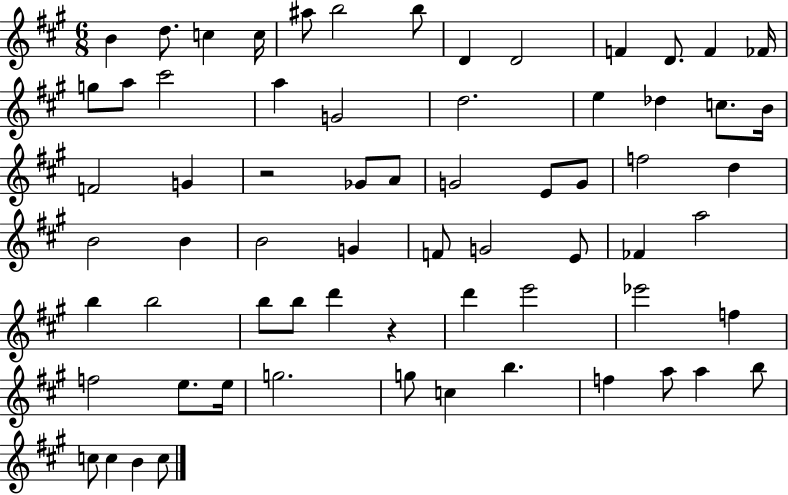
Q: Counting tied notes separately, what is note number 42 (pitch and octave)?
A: B5